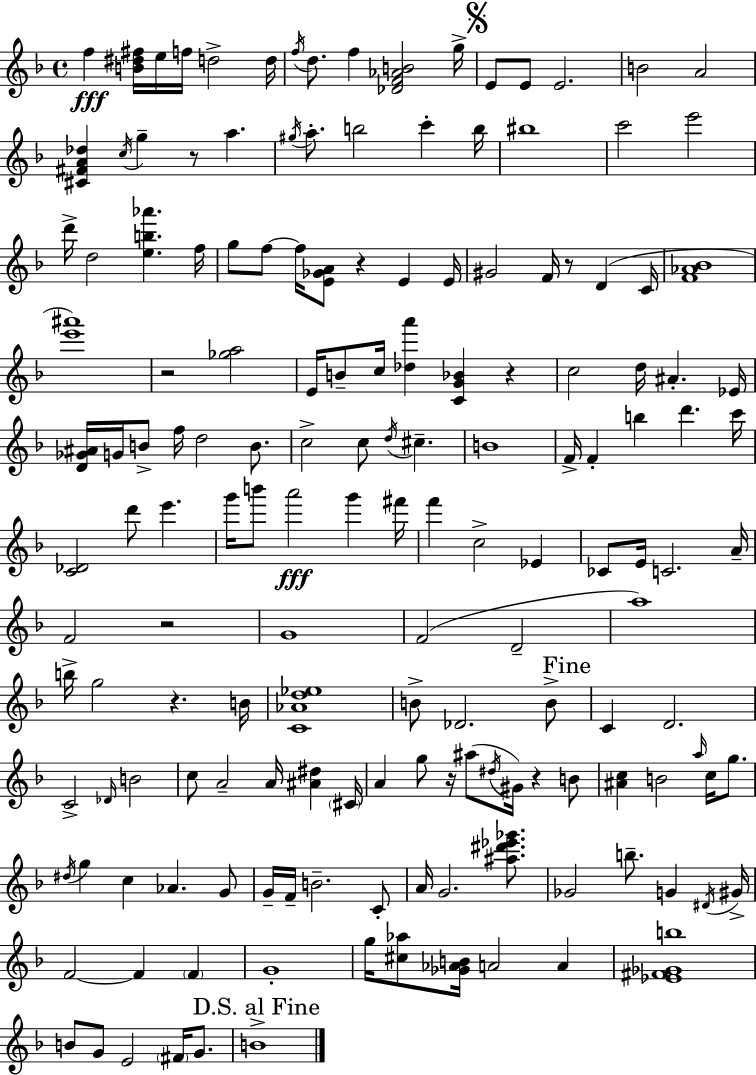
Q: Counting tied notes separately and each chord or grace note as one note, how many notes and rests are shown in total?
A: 160